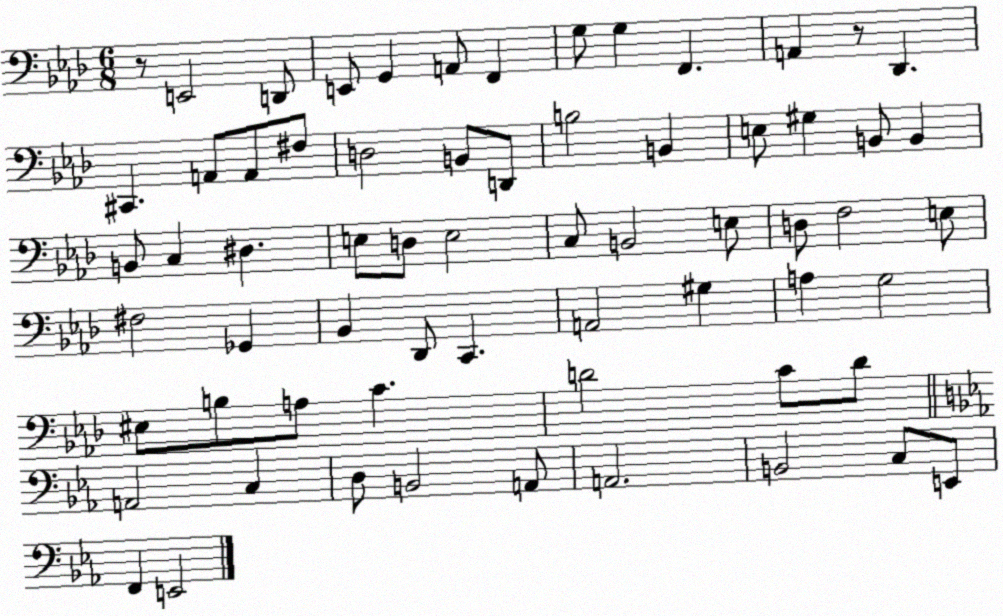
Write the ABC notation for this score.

X:1
T:
M:6/8
L:1/8
K:Ab clef=bass
z =E,,4 =D,, | =E,, G,,2 =A,, F,,2 | G, G,2 F,,3 | =A,,2 z D,,3 |
^C,,3 =A,, =A,, ^F, | =D,4 =B,, =D,, | =B,4 =B,,2 | =E, ^G,2 =B,, =B,,2 |
=B,, C,2 ^D,3 | =E, =D, =E,4 | C, =B,,4 =E, | =D, F,4 =E, |
^F,4 _G,,2 | B,,2 D,, C,,3 | =A,,4 ^G,2 | =A,2 G,4 |
^E, =B, =A, C3 | =D4 C =D ||
K:Eb clef=bass
=A,,4 C,2 | D, =B,,4 =A,, | =A,,6 | =B,,4 C, =E,, |
F,,2 =E,,4 |]